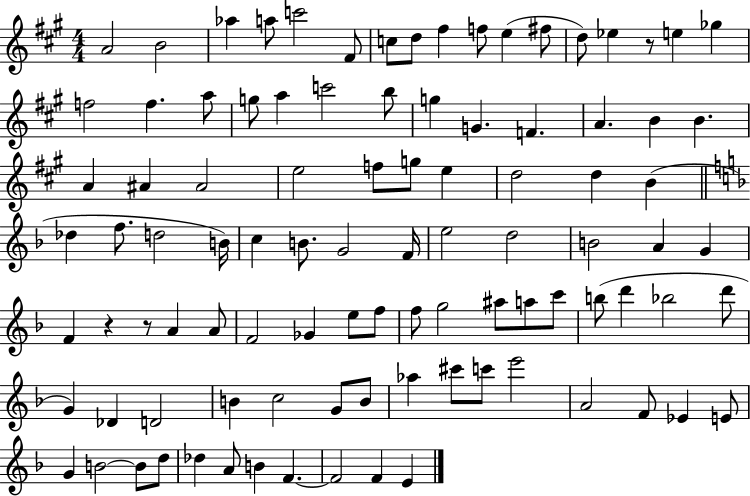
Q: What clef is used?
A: treble